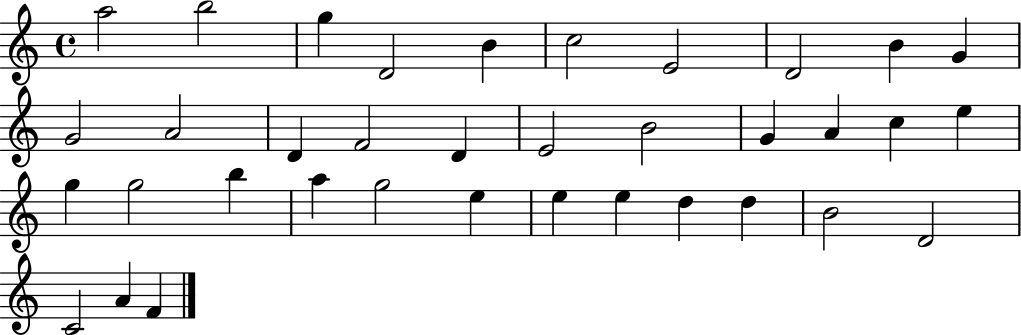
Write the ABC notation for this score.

X:1
T:
M:C
L:1/8
K:C
a4 b4 | g2 D4 B2 | c4 E4 | D4 B2 G2 |
G4 A4 | D2 F4 D2 | E4 B4 | G2 A2 c2 e2 |
g2 g4 b2 | a2 g4 e2 | e2 e2 d2 d2 | B4 D4 |
C4 A2 F2 |]